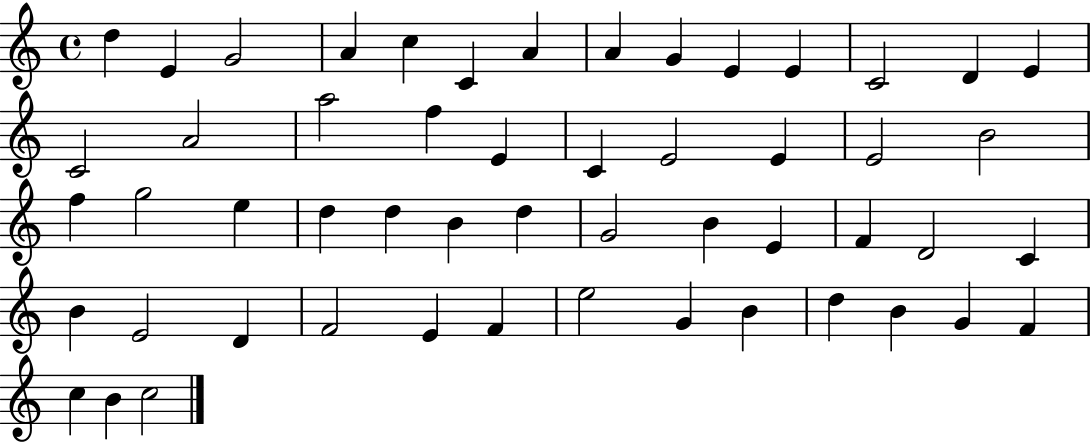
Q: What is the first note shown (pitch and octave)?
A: D5